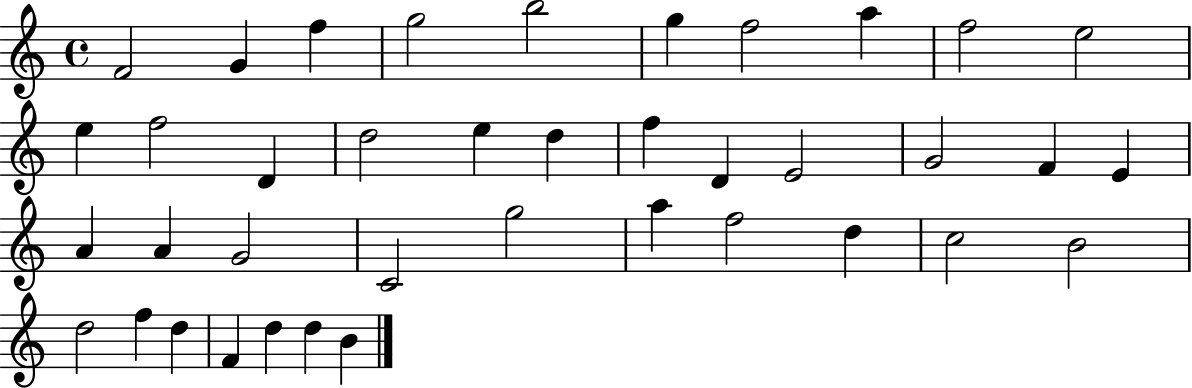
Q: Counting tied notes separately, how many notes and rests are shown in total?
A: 39